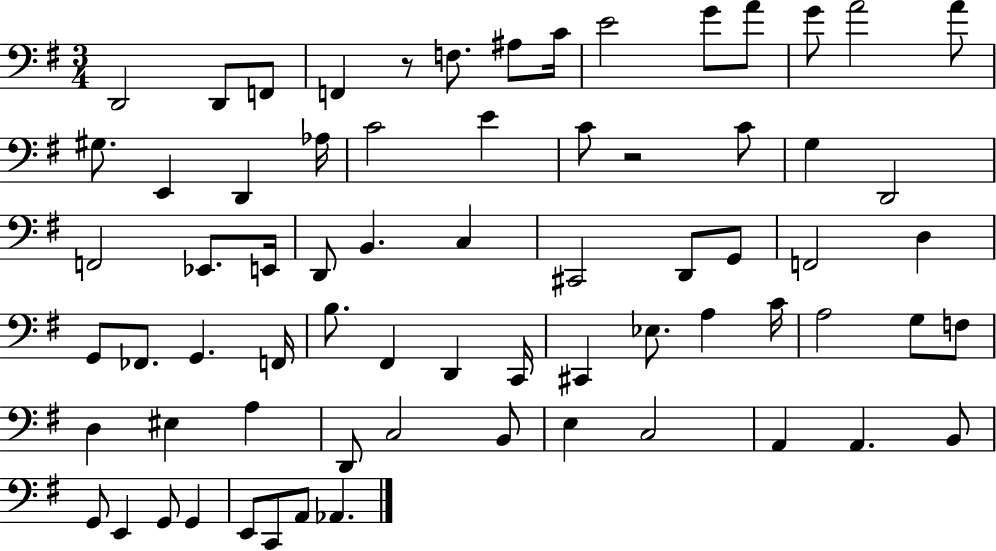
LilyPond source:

{
  \clef bass
  \numericTimeSignature
  \time 3/4
  \key g \major
  d,2 d,8 f,8 | f,4 r8 f8. ais8 c'16 | e'2 g'8 a'8 | g'8 a'2 a'8 | \break gis8. e,4 d,4 aes16 | c'2 e'4 | c'8 r2 c'8 | g4 d,2 | \break f,2 ees,8. e,16 | d,8 b,4. c4 | cis,2 d,8 g,8 | f,2 d4 | \break g,8 fes,8. g,4. f,16 | b8. fis,4 d,4 c,16 | cis,4 ees8. a4 c'16 | a2 g8 f8 | \break d4 eis4 a4 | d,8 c2 b,8 | e4 c2 | a,4 a,4. b,8 | \break g,8 e,4 g,8 g,4 | e,8 c,8 a,8 aes,4. | \bar "|."
}